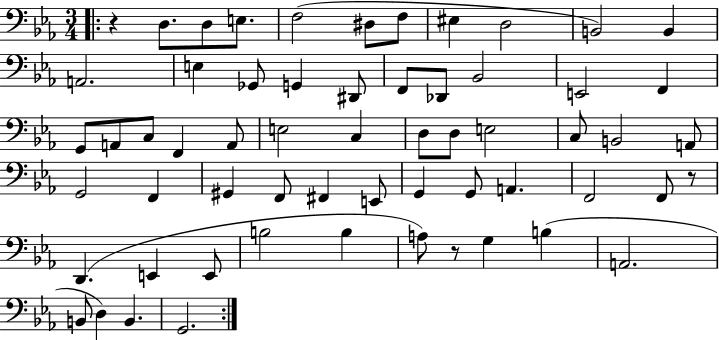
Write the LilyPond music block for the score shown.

{
  \clef bass
  \numericTimeSignature
  \time 3/4
  \key ees \major
  \repeat volta 2 { \bar ".|:" r4 d8. d8 e8. | f2( dis8 f8 | eis4 d2 | b,2) b,4 | \break a,2. | e4 ges,8 g,4 dis,8 | f,8 des,8 bes,2 | e,2 f,4 | \break g,8 a,8 c8 f,4 a,8 | e2 c4 | d8 d8 e2 | c8 b,2 a,8 | \break g,2 f,4 | gis,4 f,8 fis,4 e,8 | g,4 g,8 a,4. | f,2 f,8 r8 | \break d,4.( e,4 e,8 | b2 b4 | a8) r8 g4 b4( | a,2. | \break b,8 d4) b,4. | g,2. | }
}